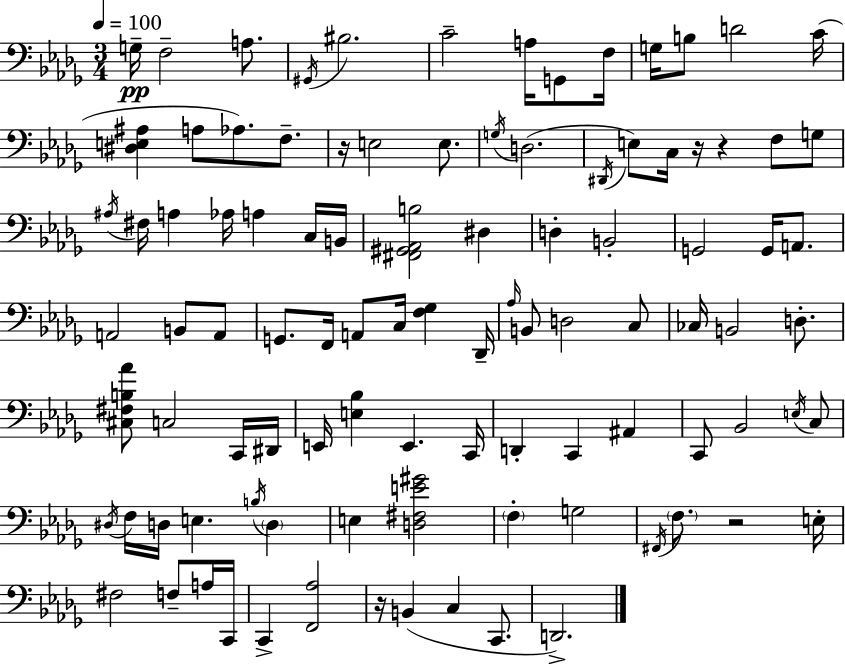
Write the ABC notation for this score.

X:1
T:
M:3/4
L:1/8
Q:1/4=100
K:Bbm clef=bass
!pp!!tenuto!=G,/2 !tenuto!F,4 =A,3/2 | {/^G,,/2} ^B,6 | !tenuto!C4 =A,/2 =G,, F,/2 | =G,/2 =B, =D4 (C/2 |
[^D,=E,^A,]2 =A, _A,3/2) !tenuto!F,3/2 | z/2 =E,4 =E,3/2 | {/=G,/2} (=D,6 | {/^D,,/2} =E,) C,/2 z/2 z2 F, =G, |
{/^A,/2} ^F,/2 =A,2 _A,/2 =A,2 C,/2 =B,,/2 | [^F,,^G,,A,,=B,]4 ^D,2 | .=D,2 .=B,,4 | =G,,4 =G,,/2 =A,,3/2 |
=A,,4 =B,, =A,, | =G,,3/2 F,,/2 =A,, C,/2 [F,_G,]2 !tenuto!D,,/2 | {A,/2} =B,, =D,4 C, | _C,/2 =B,,4 .=D,3/2 |
[^C,^F,=B,A] =C,4 =C,,/2 ^D,,/2 | =E,,/2 [=E,B,]2 =E,,3 C,,/2 | .=D,,2 C,,2 ^A,,2 | C,, B,,4 {/=E,/2} C, |
{/^D,/2} F,/2 =D,/2 =E,3 {/=B,/2} =D,2 | =E,2 [=D,^F,=E^G]4 | .F,2 =G,4 | {/^F,,/2} =F,3/2 z4 .=E,/2 |
^F,4 !tenuto!=F, =A,/2 C,,/2 | !accent!C,,2 [F,,A,]4 | z/2 (=B,,2 C,2 C,,3/2 | !accent!=D,,6) |]